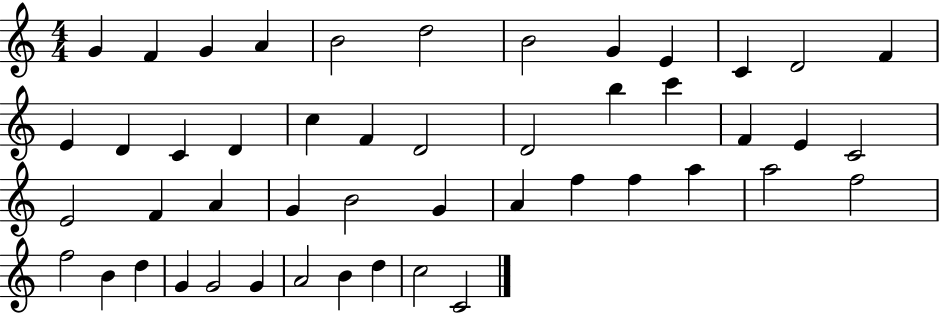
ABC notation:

X:1
T:
M:4/4
L:1/8
K:C
G2 F2 G2 A2 | B4 d4 | B4 G2 E2 | C2 D4 F2 |
E2 D2 C2 D2 | c2 F2 D4 | D4 b2 c'2 | F2 E2 C4 |
E4 F2 A2 | G2 B4 G2 | A2 f2 f2 a2 | a4 f4 |
f4 B2 d2 | G2 G4 G2 | A4 B2 d2 | c4 C4 |]